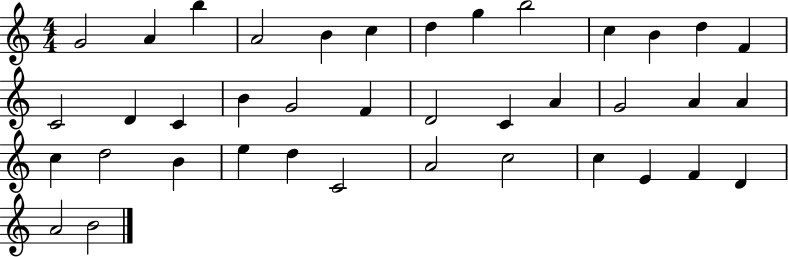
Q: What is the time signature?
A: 4/4